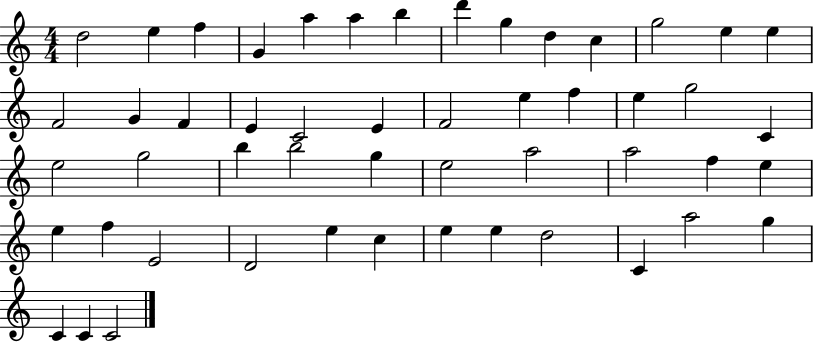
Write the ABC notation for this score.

X:1
T:
M:4/4
L:1/8
K:C
d4 e2 f2 | G2 a2 a2 b2 | d'2 g2 d2 c2 | g4 e2 e2 |
F4 G2 F2 | E2 C4 E2 | F4 e2 f2 | e2 g4 C2 |
e4 g4 | b2 b4 g2 | e4 a4 | a4 f2 e2 |
e2 f2 E4 | D4 e2 c2 | e2 e2 d4 | C2 a4 g2 |
C2 C2 C4 |]